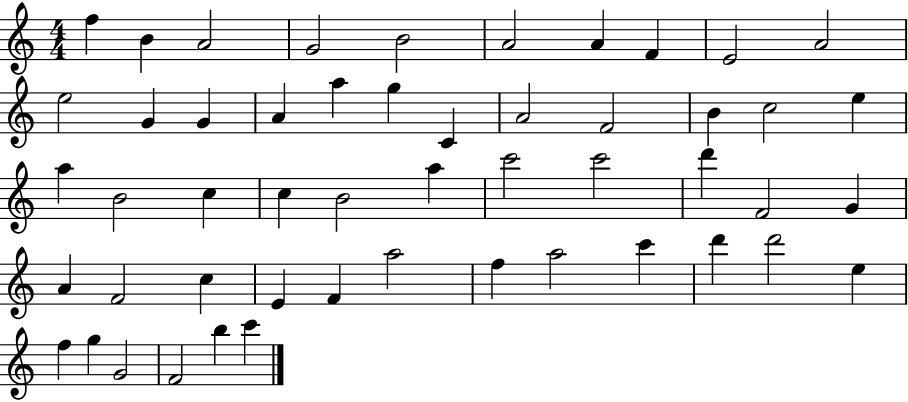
F5/q B4/q A4/h G4/h B4/h A4/h A4/q F4/q E4/h A4/h E5/h G4/q G4/q A4/q A5/q G5/q C4/q A4/h F4/h B4/q C5/h E5/q A5/q B4/h C5/q C5/q B4/h A5/q C6/h C6/h D6/q F4/h G4/q A4/q F4/h C5/q E4/q F4/q A5/h F5/q A5/h C6/q D6/q D6/h E5/q F5/q G5/q G4/h F4/h B5/q C6/q